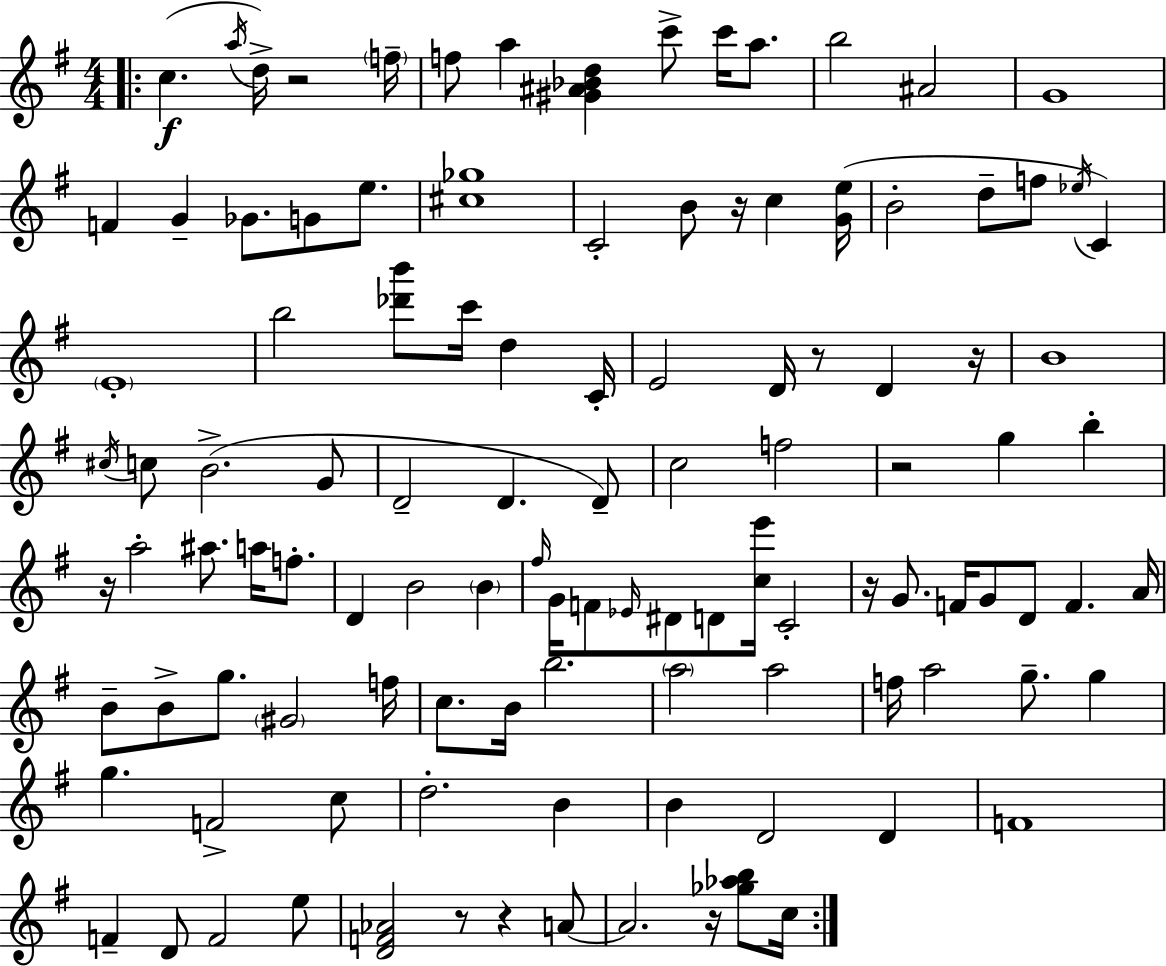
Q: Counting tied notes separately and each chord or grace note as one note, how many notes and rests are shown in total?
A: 112